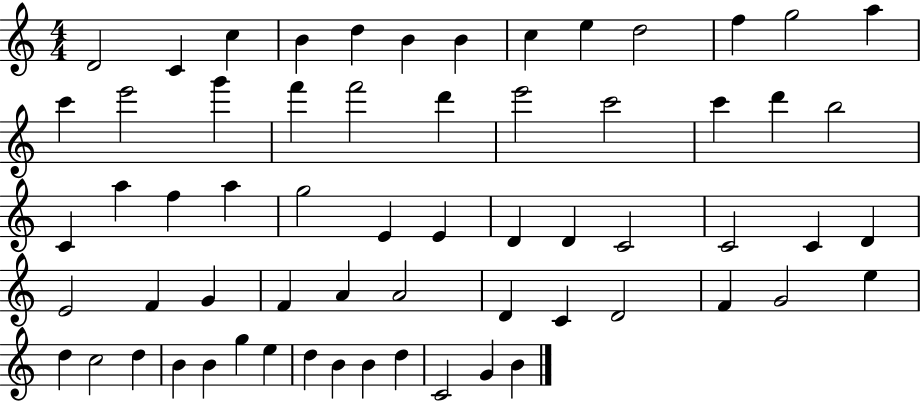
X:1
T:
M:4/4
L:1/8
K:C
D4 C2 c2 | B2 d2 B2 B2 | c2 e2 d4 | f2 g4 a2 |
c'2 e'4 g'2 | f'2 f'4 d'2 | e'4 c'4 | c'2 d'2 b4 |
C2 a2 f2 a2 | g4 E2 E2 | D2 D2 C4 | C4 C2 D2 |
E4 F2 G2 | F2 A2 A4 | D2 C2 D4 | F2 G4 e2 |
d2 c4 d2 | B2 B2 g2 e2 | d2 B2 B2 d2 | C4 G2 B2 |]